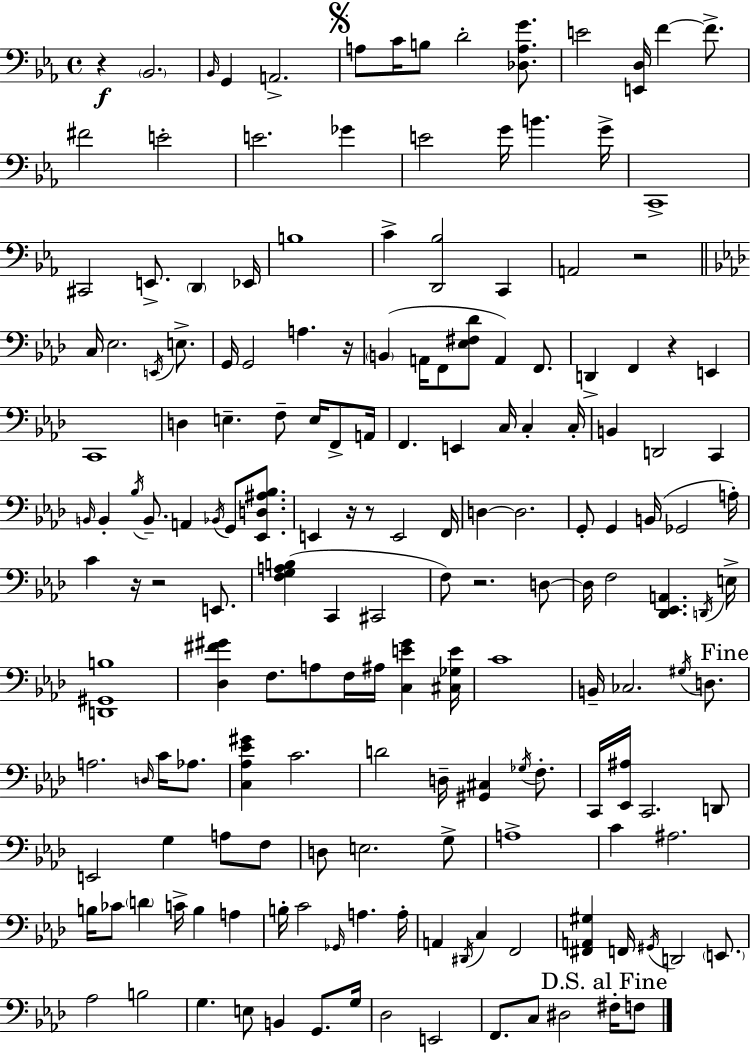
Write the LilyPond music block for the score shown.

{
  \clef bass
  \time 4/4
  \defaultTimeSignature
  \key c \minor
  r4\f \parenthesize bes,2. | \grace { bes,16 } g,4 a,2.-> | \mark \markup { \musicglyph "scripts.segno" } a8 c'16 b8 d'2-. <des a g'>8. | e'2 <e, d>16 f'4~ f'8.-> | \break fis'2 e'2-. | e'2. ges'4 | e'2 g'16 b'4. g'16-> | c,1-> | \break cis,2 e,8.-> \parenthesize d,4 ees,16 | b1 | c'4-> <d, bes>2 c,4 | a,2 r2 | \break \bar "||" \break \key f \minor c16 ees2. \acciaccatura { e,16 } e8.-> | g,16 g,2 a4. r16 | \parenthesize b,4( a,16 f,8 <ees fis des'>8 a,4) f,8. | d,4-> f,4 r4 e,4 | \break c,1 | d4 e4.-- f8-- e16 f,8-> a,16 | f,4. e,4 c16 c4-. c16-. | b,4 d,2 c,4 | \break \grace { b,16 } b,4-. \acciaccatura { bes16 } b,8.-- a,4 \acciaccatura { bes,16 } g,8 <ees, d ais bes>8. | e,4 r16 r8 e,2 f,16 | d4~ d2. | g,8-. g,4 b,16( ges,2 a16-.) | \break c'4 r16 r2 e,8. | <f g a b>4( c,4 cis,2 | f8) r2. d8~ | d16 f2 <des, ees, a,>4. \acciaccatura { d,16 } e16-> | \break <d, gis, b>1 | <des fis' gis'>4 f8. a8 f16 ais16 <c e' gis'>4 <cis ges e'>16 | c'1 | b,16-- ces2. \acciaccatura { gis16 } d8. | \break \once \override Score.RehearsalMark.break-visibility = #begin-of-line-invisible \once \override Score.RehearsalMark.self-alignment-X = #RIGHT \mark "Fine" a2. \grace { d16 } c'16 aes8. | <c aes ees' gis'>4 c'2. | d'2 d16-- <gis, cis>4 \acciaccatura { ges16 } f8.-. | c,16 <ees, ais>16 c,2. d,8 | \break e,2 g4 a8 f8 | d8 e2. g8-> | a1-> | c'4 ais2. | \break b16 ces'8 \parenthesize d'4 c'16-> b4 a4 | b16-. c'2 \grace { ges,16 } a4. a16-. | a,4 \acciaccatura { dis,16 } c4 f,2 | <fis, a, gis>4 f,16 \acciaccatura { gis,16 } d,2 \parenthesize e,8. | \break aes2 b2 | g4. e8 b,4 g,8. g16 | des2 e,2 | f,8. c8 dis2 fis16-. f8 | \break \once \override Score.RehearsalMark.break-visibility = #begin-of-line-invisible \once \override Score.RehearsalMark.self-alignment-X = #RIGHT \mark "D.S. al Fine" \bar "|."
}